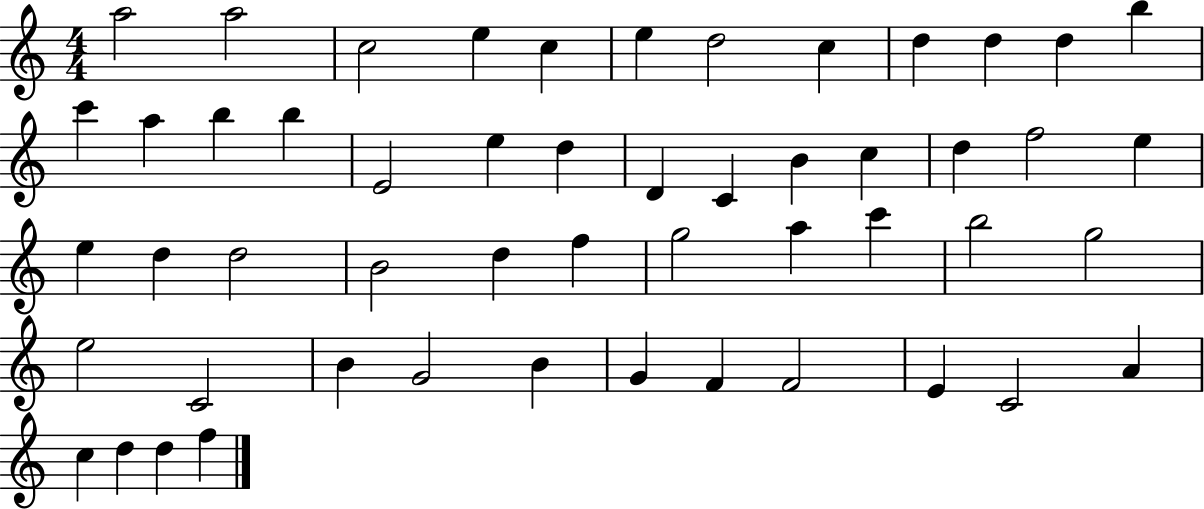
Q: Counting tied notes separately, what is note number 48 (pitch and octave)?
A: A4